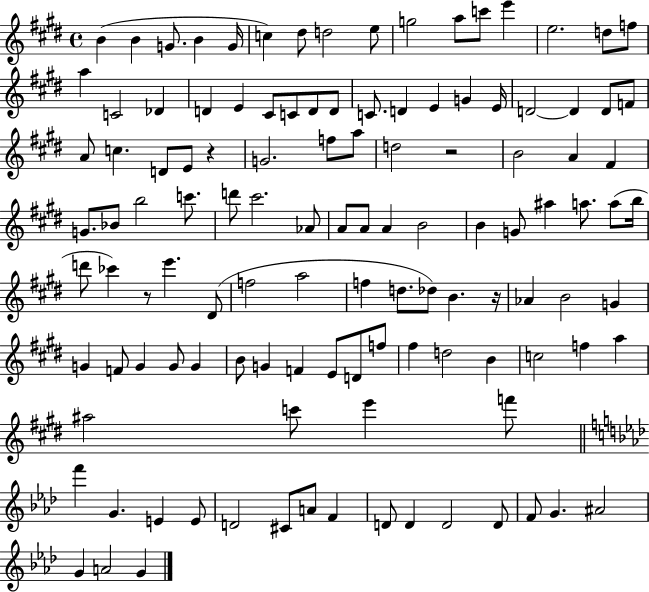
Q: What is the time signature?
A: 4/4